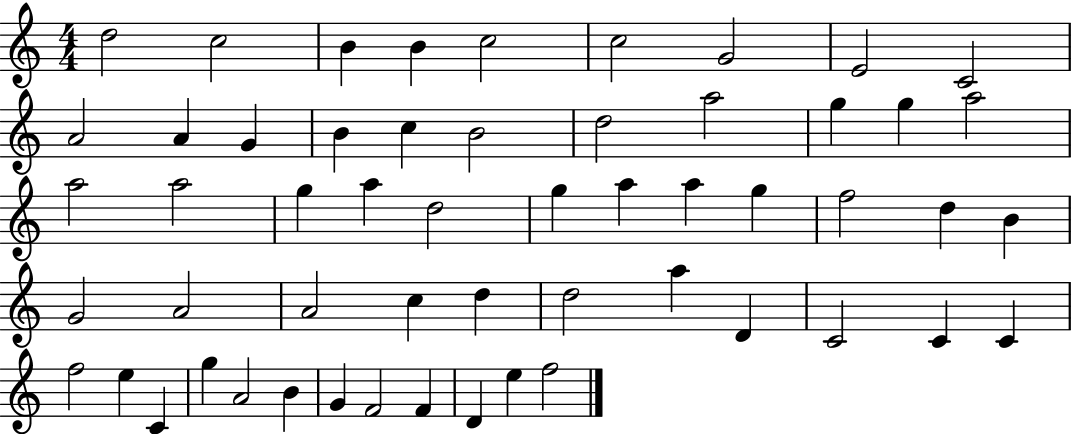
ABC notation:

X:1
T:
M:4/4
L:1/8
K:C
d4 c4 | B2 B2 c4 | c4 G4 | E4 C4 |
A4 A2 G2 | B2 c2 B4 | d4 a4 | g2 g2 a4 |
a4 a4 | g2 a2 d4 | g2 a2 a2 g2 | f4 d2 B2 |
G4 A4 | A4 c2 d2 | d4 a2 D2 | C4 C2 C2 |
f4 e2 C2 | g2 A4 B2 | G2 F4 F2 | D2 e2 f4 |]